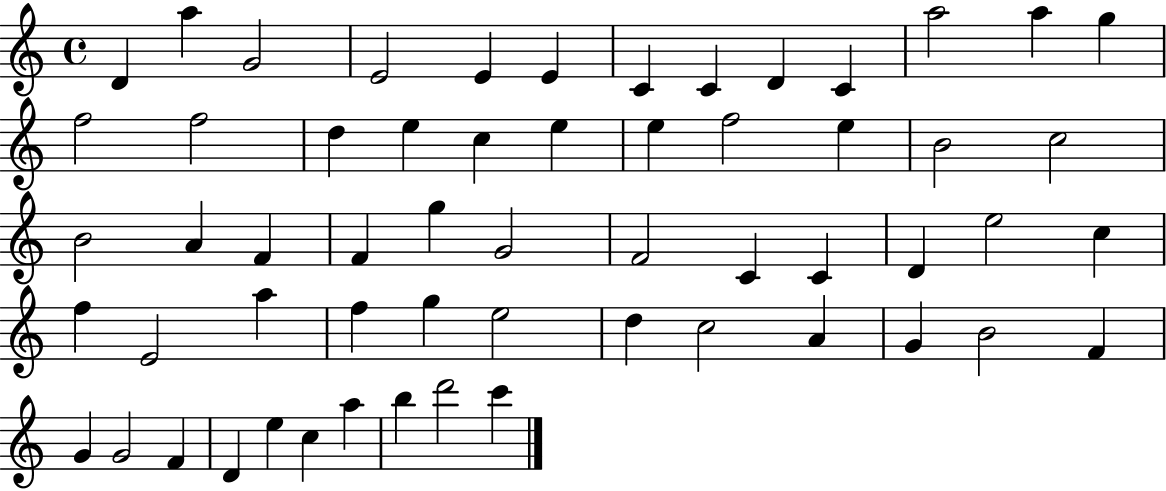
D4/q A5/q G4/h E4/h E4/q E4/q C4/q C4/q D4/q C4/q A5/h A5/q G5/q F5/h F5/h D5/q E5/q C5/q E5/q E5/q F5/h E5/q B4/h C5/h B4/h A4/q F4/q F4/q G5/q G4/h F4/h C4/q C4/q D4/q E5/h C5/q F5/q E4/h A5/q F5/q G5/q E5/h D5/q C5/h A4/q G4/q B4/h F4/q G4/q G4/h F4/q D4/q E5/q C5/q A5/q B5/q D6/h C6/q